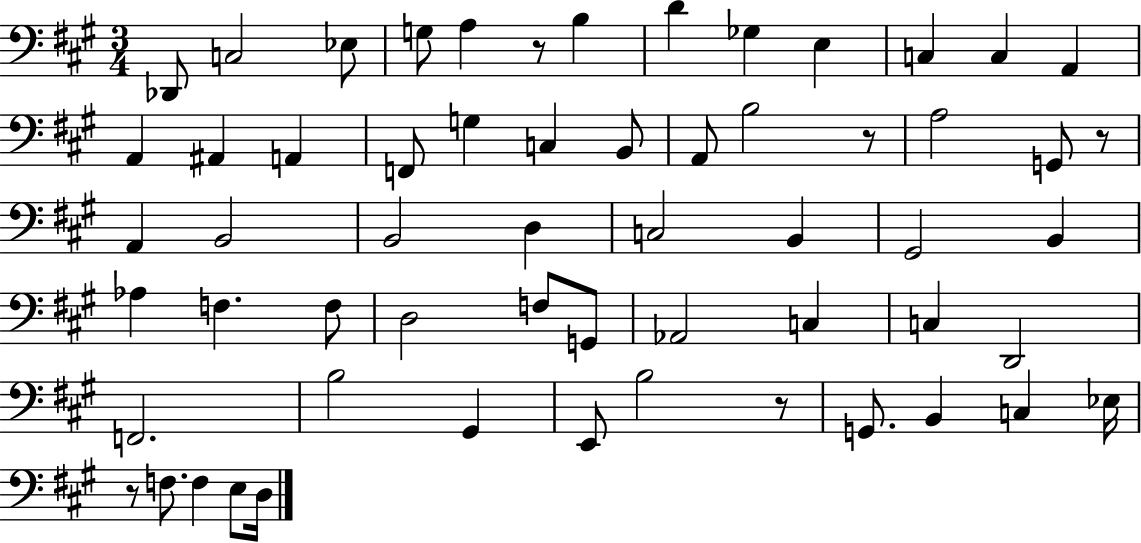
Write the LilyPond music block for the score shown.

{
  \clef bass
  \numericTimeSignature
  \time 3/4
  \key a \major
  des,8 c2 ees8 | g8 a4 r8 b4 | d'4 ges4 e4 | c4 c4 a,4 | \break a,4 ais,4 a,4 | f,8 g4 c4 b,8 | a,8 b2 r8 | a2 g,8 r8 | \break a,4 b,2 | b,2 d4 | c2 b,4 | gis,2 b,4 | \break aes4 f4. f8 | d2 f8 g,8 | aes,2 c4 | c4 d,2 | \break f,2. | b2 gis,4 | e,8 b2 r8 | g,8. b,4 c4 ees16 | \break r8 f8. f4 e8 d16 | \bar "|."
}